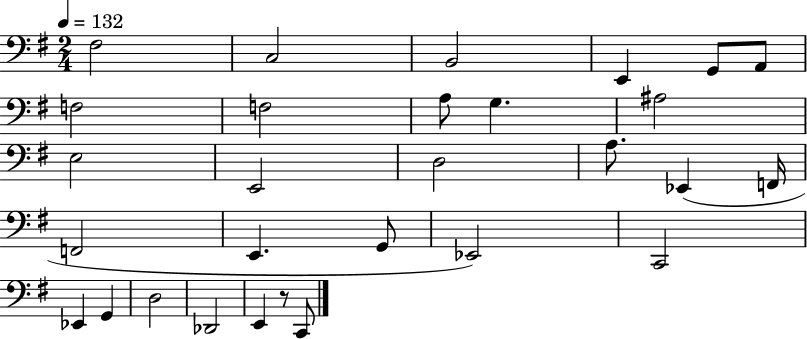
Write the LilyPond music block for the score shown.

{
  \clef bass
  \numericTimeSignature
  \time 2/4
  \key g \major
  \tempo 4 = 132
  fis2 | c2 | b,2 | e,4 g,8 a,8 | \break f2 | f2 | a8 g4. | ais2 | \break e2 | e,2 | d2 | a8. ees,4( f,16 | \break f,2 | e,4. g,8 | ees,2) | c,2 | \break ees,4 g,4 | d2 | des,2 | e,4 r8 c,8 | \break \bar "|."
}